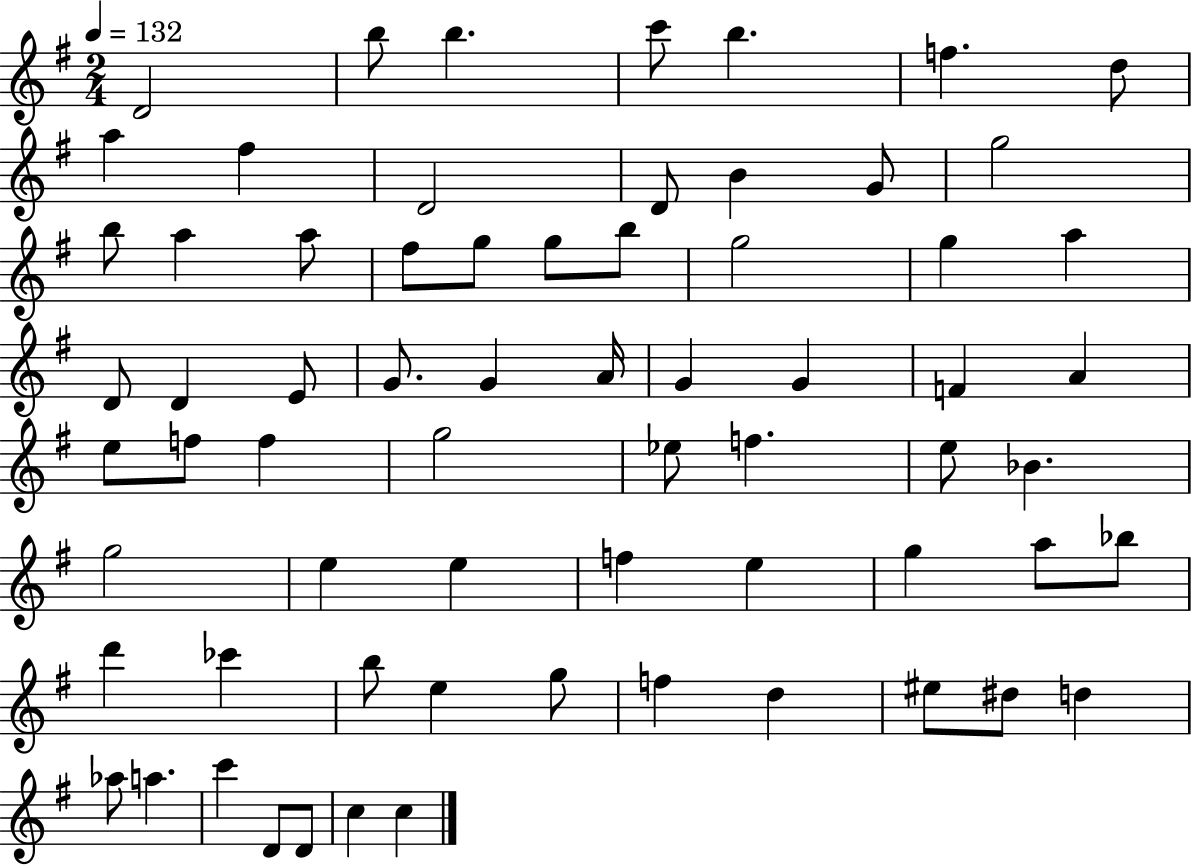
{
  \clef treble
  \numericTimeSignature
  \time 2/4
  \key g \major
  \tempo 4 = 132
  d'2 | b''8 b''4. | c'''8 b''4. | f''4. d''8 | \break a''4 fis''4 | d'2 | d'8 b'4 g'8 | g''2 | \break b''8 a''4 a''8 | fis''8 g''8 g''8 b''8 | g''2 | g''4 a''4 | \break d'8 d'4 e'8 | g'8. g'4 a'16 | g'4 g'4 | f'4 a'4 | \break e''8 f''8 f''4 | g''2 | ees''8 f''4. | e''8 bes'4. | \break g''2 | e''4 e''4 | f''4 e''4 | g''4 a''8 bes''8 | \break d'''4 ces'''4 | b''8 e''4 g''8 | f''4 d''4 | eis''8 dis''8 d''4 | \break aes''8 a''4. | c'''4 d'8 d'8 | c''4 c''4 | \bar "|."
}